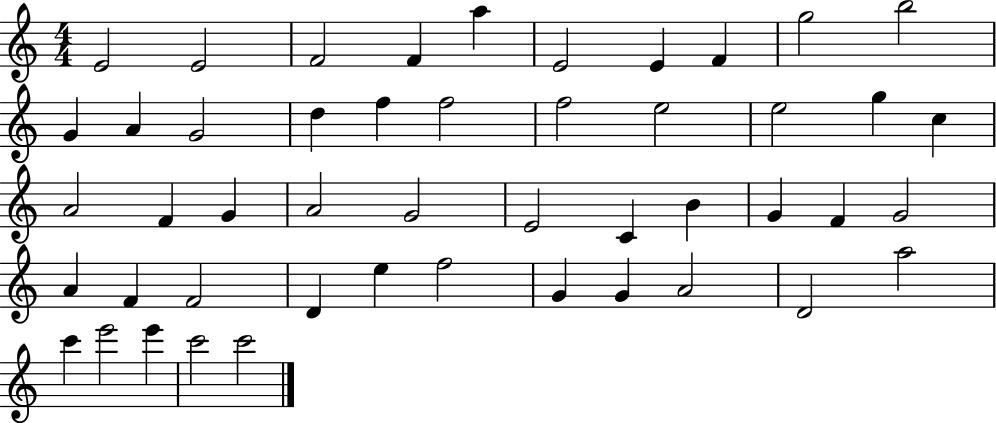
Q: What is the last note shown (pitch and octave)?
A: C6